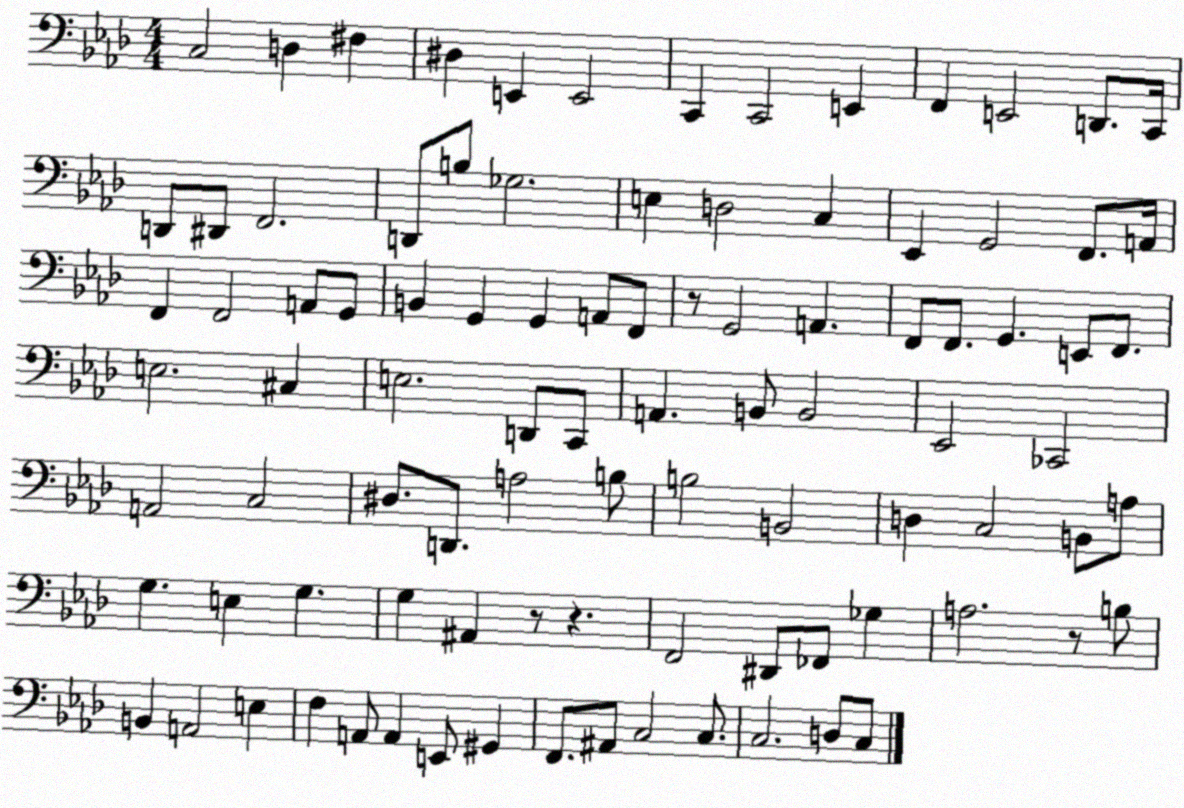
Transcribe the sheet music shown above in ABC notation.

X:1
T:
M:4/4
L:1/8
K:Ab clef=bass
C,4 =D,2 ^F,2 | ^D,2 =E,,2 =E,,4 | C,,2 C,,4 =E,,2 | F,,2 =E,,4 =D,,3/2 C,,/2 |
=D,, ^D,, F,,6 | =D,, =B, _G,6 | =E,2 =D,4 C,2 | E,,2 G,,4 F,,3/2 =A,,/2 |
F,,2 F,,4 =A,, G,, | =B,,2 G,,2 G,,2 =A,, F,, | z G,,4 =A,,3 | F,, F,,3/2 G,,3 =E,, F,,3/2 |
=E,6 ^C,2 | =E,6 =D,, C,, | =A,,3 =B,, =B,,4 | E,,4 _C,,4 |
=A,,4 C,4 | ^D,3/2 =D,,3/2 =A,4 =B, | =B,4 =B,,4 | =D,2 C,4 =B,, =A, |
G,3 =E,2 G,3 | G,2 ^A,,2 z z3 | F,,4 ^D,, _F,, _G,2 | =A,6 z =B, |
=B,,2 =A,,4 =E,2 | F,2 =A,, =A,,2 =E,, ^G,,2 | F,,3/2 ^A,, C,4 C,3/2 | C,6 =D, C, |]